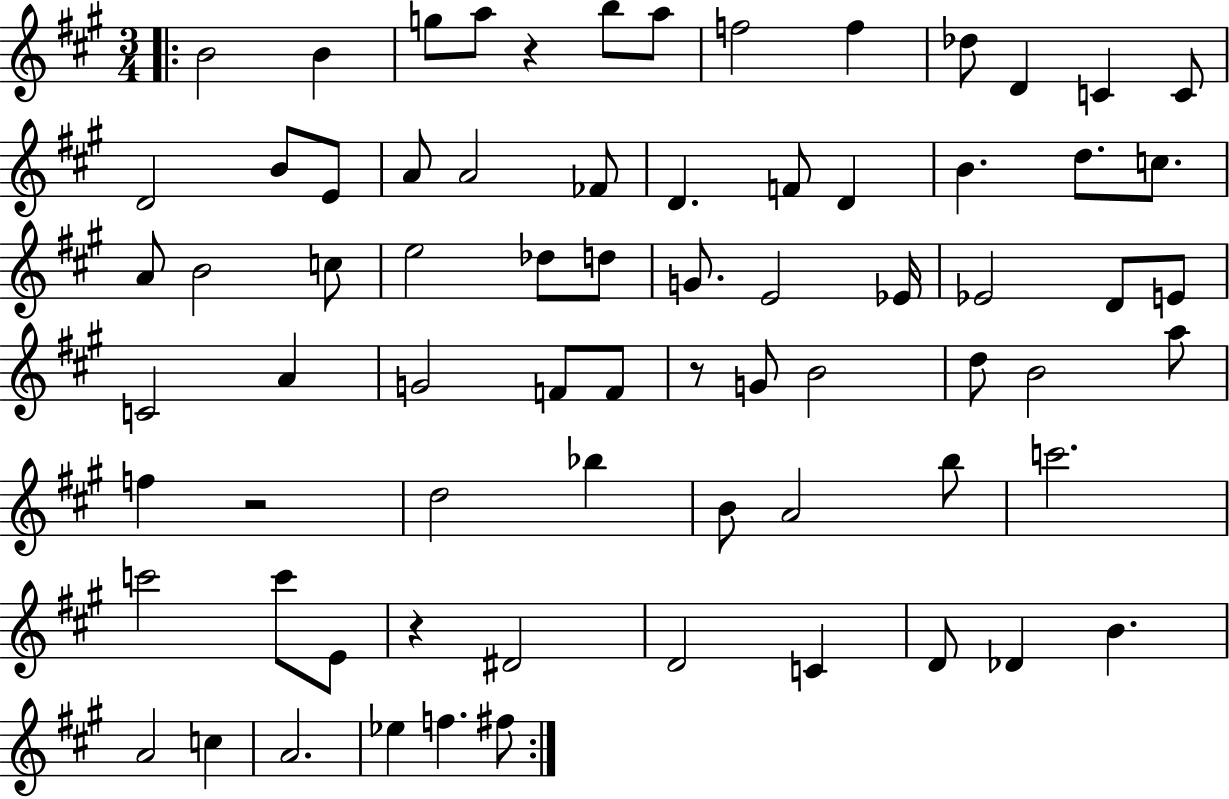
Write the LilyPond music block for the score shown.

{
  \clef treble
  \numericTimeSignature
  \time 3/4
  \key a \major
  \repeat volta 2 { \bar ".|:" b'2 b'4 | g''8 a''8 r4 b''8 a''8 | f''2 f''4 | des''8 d'4 c'4 c'8 | \break d'2 b'8 e'8 | a'8 a'2 fes'8 | d'4. f'8 d'4 | b'4. d''8. c''8. | \break a'8 b'2 c''8 | e''2 des''8 d''8 | g'8. e'2 ees'16 | ees'2 d'8 e'8 | \break c'2 a'4 | g'2 f'8 f'8 | r8 g'8 b'2 | d''8 b'2 a''8 | \break f''4 r2 | d''2 bes''4 | b'8 a'2 b''8 | c'''2. | \break c'''2 c'''8 e'8 | r4 dis'2 | d'2 c'4 | d'8 des'4 b'4. | \break a'2 c''4 | a'2. | ees''4 f''4. fis''8 | }
}